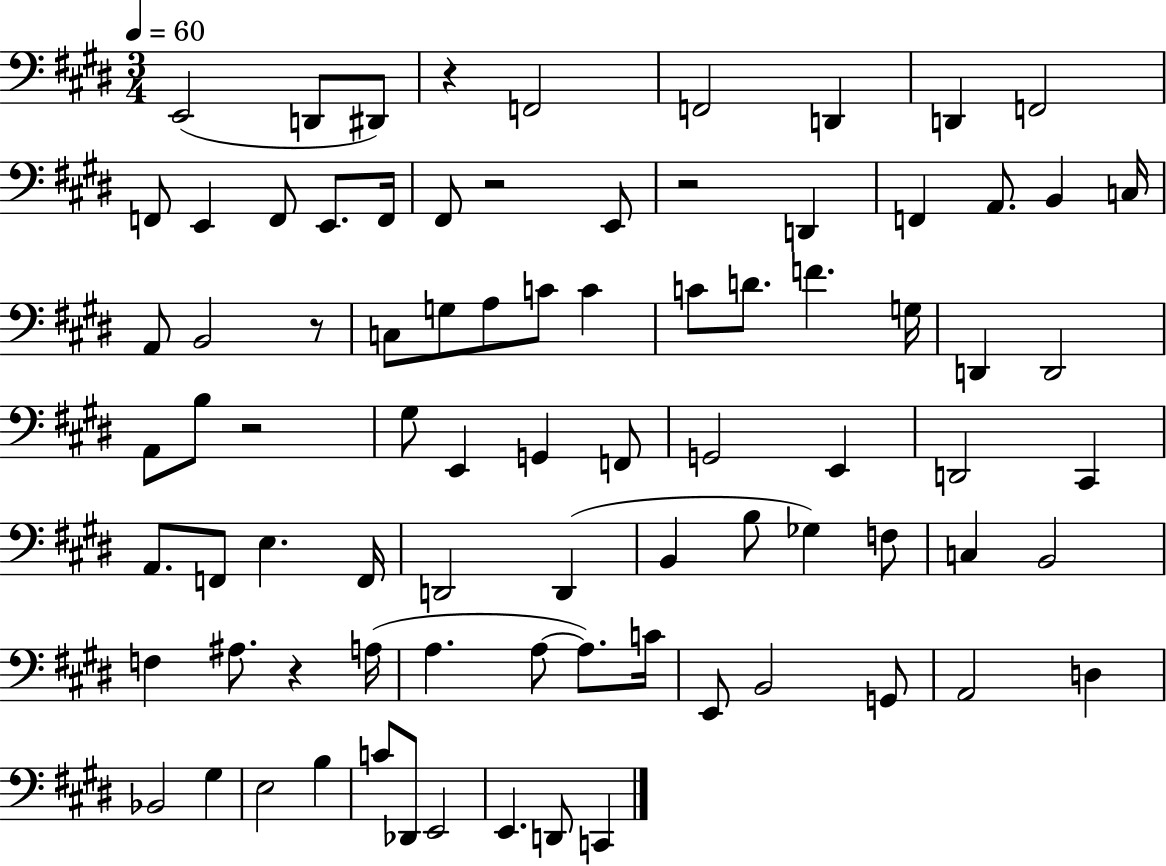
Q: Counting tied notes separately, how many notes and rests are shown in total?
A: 83